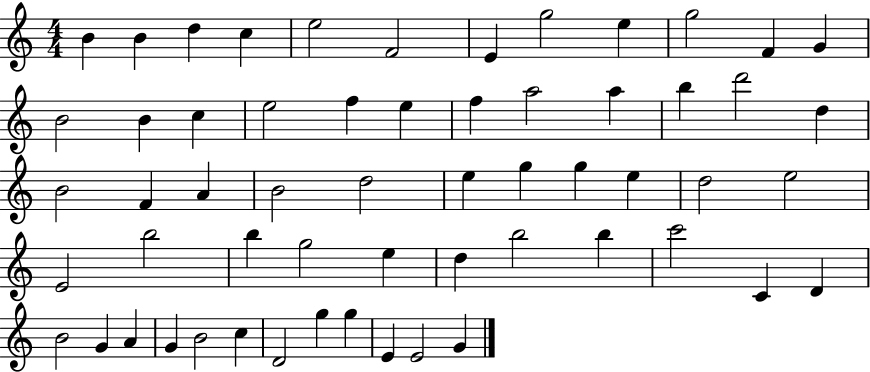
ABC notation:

X:1
T:
M:4/4
L:1/8
K:C
B2 B2 d2 c2 | e4 F4 | E2 g4 e2 | g4 F2 G2 |
B4 B2 c2 | e4 f2 e2 | f2 a4 a2 | b2 d'4 d2 |
B4 F2 A2 | B4 d4 | e2 g2 g2 e2 | d4 e4 |
E4 b4 | b2 g4 e2 | d2 b4 b2 | c'4 C2 D2 |
B4 G2 A2 | G2 B4 c2 | D4 g2 g2 | E2 E4 G2 |]